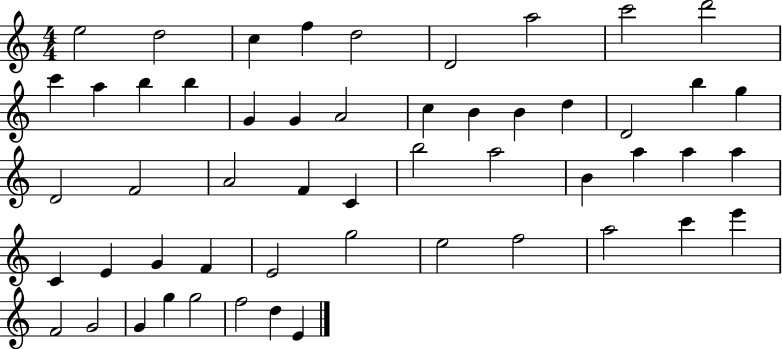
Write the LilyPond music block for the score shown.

{
  \clef treble
  \numericTimeSignature
  \time 4/4
  \key c \major
  e''2 d''2 | c''4 f''4 d''2 | d'2 a''2 | c'''2 d'''2 | \break c'''4 a''4 b''4 b''4 | g'4 g'4 a'2 | c''4 b'4 b'4 d''4 | d'2 b''4 g''4 | \break d'2 f'2 | a'2 f'4 c'4 | b''2 a''2 | b'4 a''4 a''4 a''4 | \break c'4 e'4 g'4 f'4 | e'2 g''2 | e''2 f''2 | a''2 c'''4 e'''4 | \break f'2 g'2 | g'4 g''4 g''2 | f''2 d''4 e'4 | \bar "|."
}